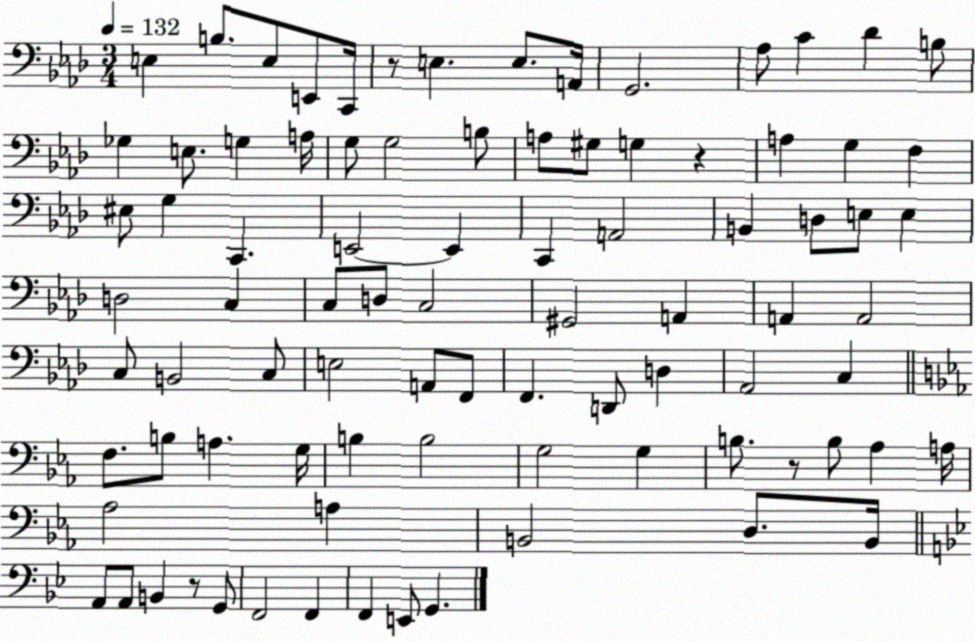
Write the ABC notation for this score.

X:1
T:
M:3/4
L:1/8
Q:1/4=132
K:Ab clef=bass
=E,2 =B,3/2 =E, =E,, C,,/2 | z =E,3 =E,3/2 =A,,/2 | G,,6 | A, C2 D2 =B, |
_G,2 =E,3/2 =G,2 =A,/2 | G, G,4 =B, | =A, ^G, =G,2 z2 | =A,2 G,2 F,2 |
^E, G,2 C,,3 | =E,,4- =E,,2 | C,,2 =A,,4 | =B,,2 =D, =E, =E,2 |
=D,4 C,2 | C, =D, C,4 | ^G,,4 =A,,2 | =A,,2 =A,,4 |
C, =B,,4 C, | =E,4 =A,, F,, | F,,3 =D,, =D,2 | A,,4 C,2 ||
K:Eb clef=bass
F,3/2 =B, =A,3 G,/2 | =B,2 =B,4 | G,4 G,2 | =B,3/2 z =B, A,2 =A,/2 |
A,4 =A,2 | =B,,4 D,3/2 =B,,/2 ||
K:Bb clef=bass
A,, A,, =B,,2 z G,, | F,,4 F,,2 | F,,2 =E,, G,,3 |]